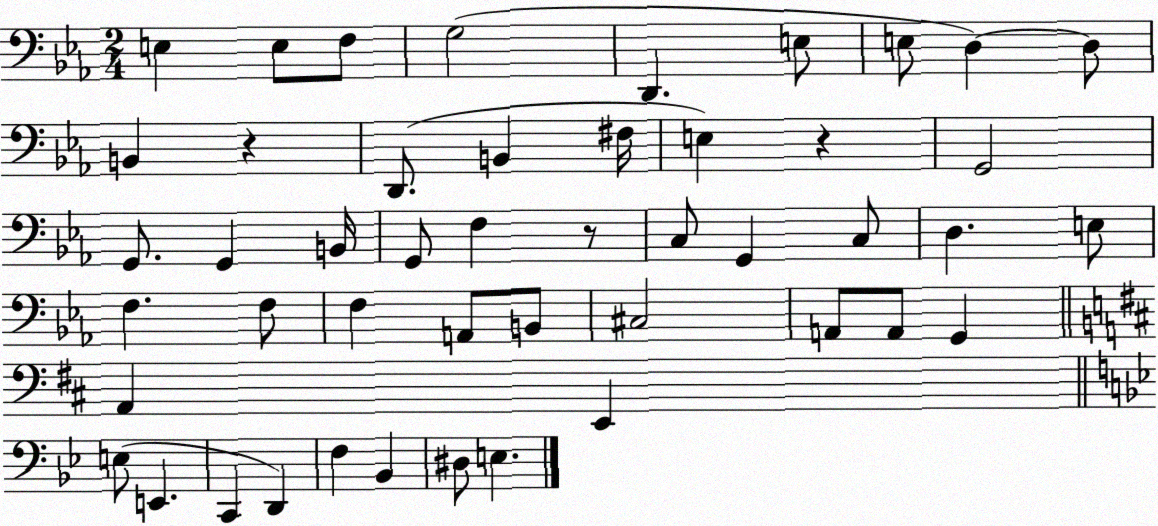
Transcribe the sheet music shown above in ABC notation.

X:1
T:
M:2/4
L:1/8
K:Eb clef=bass
=E,2 =E, F, | (G,4 | D,,3 =E, | =E, D,2-) D, |
=B,,2 z2 | (D,,3/2 =B,,2 ^F,/2 | =E,2) z2 | G,,4 |
G,,3/2 G,,2 =B,,/2 | G,, F,2 z | C, G,,2 C, | D,3 =E, |
F,3 F, | F,2 =A,, =B,, | ^C,4 | =A,, =A,, G,,2 ||
K:D clef=bass
A,,2 E,,2 ||
K:Bb clef=bass
(=E, =E,,3 | C,,2 D,,2) | F,2 B,,2 | ^D, =E,3 |]